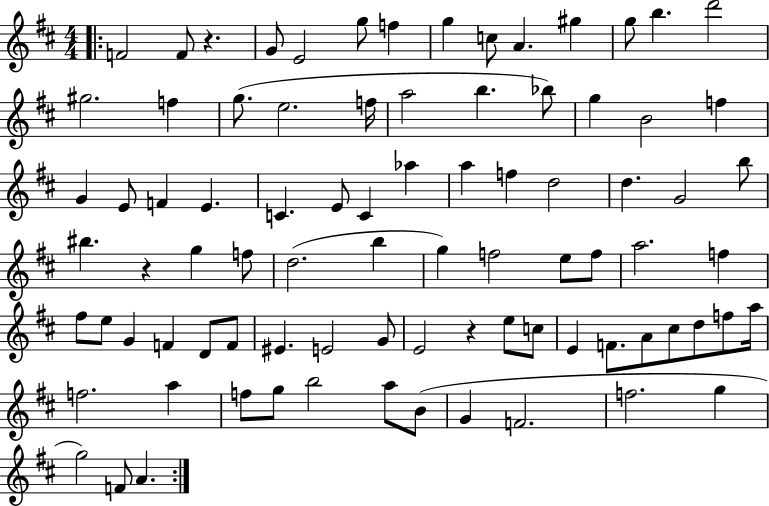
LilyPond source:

{
  \clef treble
  \numericTimeSignature
  \time 4/4
  \key d \major
  \repeat volta 2 { \bar ".|:" f'2 f'8 r4. | g'8 e'2 g''8 f''4 | g''4 c''8 a'4. gis''4 | g''8 b''4. d'''2 | \break gis''2. f''4 | g''8.( e''2. f''16 | a''2 b''4. bes''8) | g''4 b'2 f''4 | \break g'4 e'8 f'4 e'4. | c'4. e'8 c'4 aes''4 | a''4 f''4 d''2 | d''4. g'2 b''8 | \break bis''4. r4 g''4 f''8 | d''2.( b''4 | g''4) f''2 e''8 f''8 | a''2. f''4 | \break fis''8 e''8 g'4 f'4 d'8 f'8 | eis'4. e'2 g'8 | e'2 r4 e''8 c''8 | e'4 f'8. a'8 cis''8 d''8 f''8 a''16 | \break f''2. a''4 | f''8 g''8 b''2 a''8 b'8( | g'4 f'2. | f''2. g''4 | \break g''2) f'8 a'4. | }
}